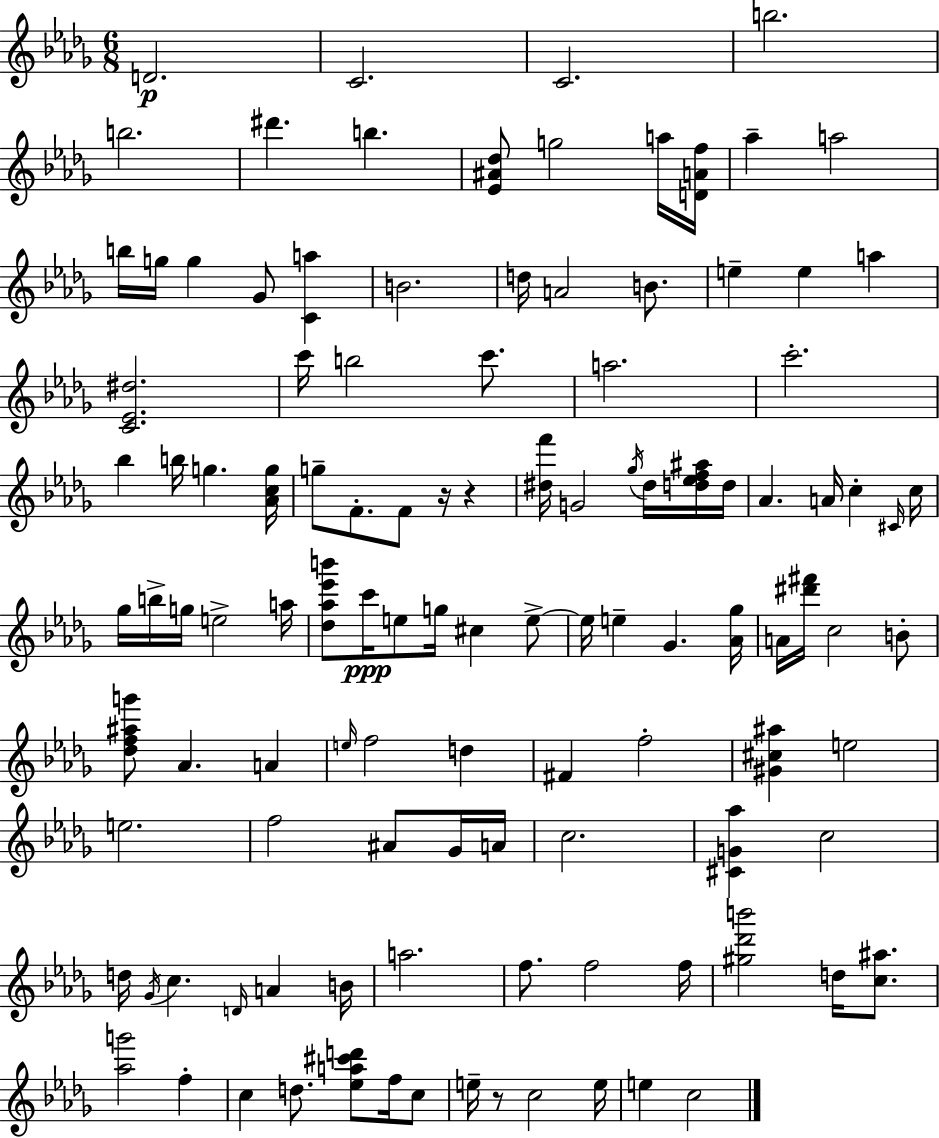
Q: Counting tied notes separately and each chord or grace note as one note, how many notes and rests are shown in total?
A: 114